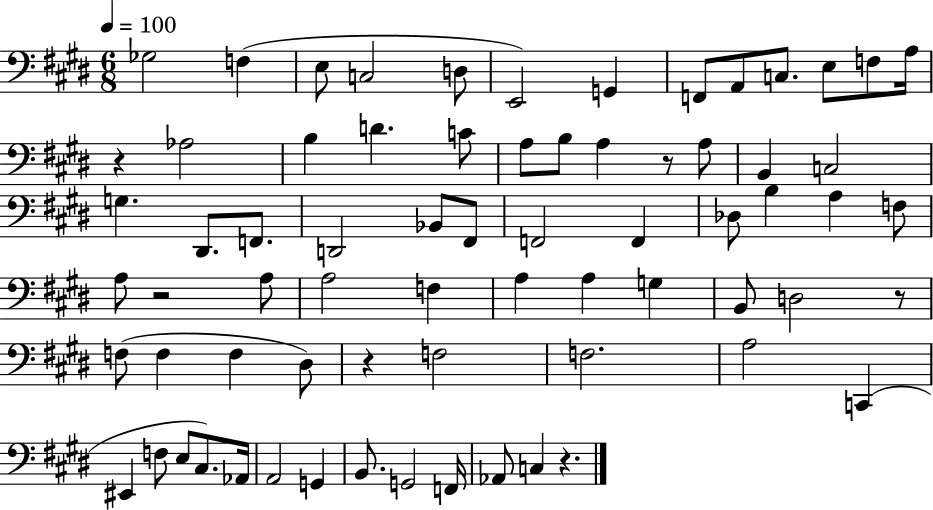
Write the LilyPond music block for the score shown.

{
  \clef bass
  \numericTimeSignature
  \time 6/8
  \key e \major
  \tempo 4 = 100
  ges2 f4( | e8 c2 d8 | e,2) g,4 | f,8 a,8 c8. e8 f8 a16 | \break r4 aes2 | b4 d'4. c'8 | a8 b8 a4 r8 a8 | b,4 c2 | \break g4. dis,8. f,8. | d,2 bes,8 fis,8 | f,2 f,4 | des8 b4 a4 f8 | \break a8 r2 a8 | a2 f4 | a4 a4 g4 | b,8 d2 r8 | \break f8( f4 f4 dis8) | r4 f2 | f2. | a2 c,4( | \break eis,4 f8 e8 cis8.) aes,16 | a,2 g,4 | b,8. g,2 f,16 | aes,8 c4 r4. | \break \bar "|."
}